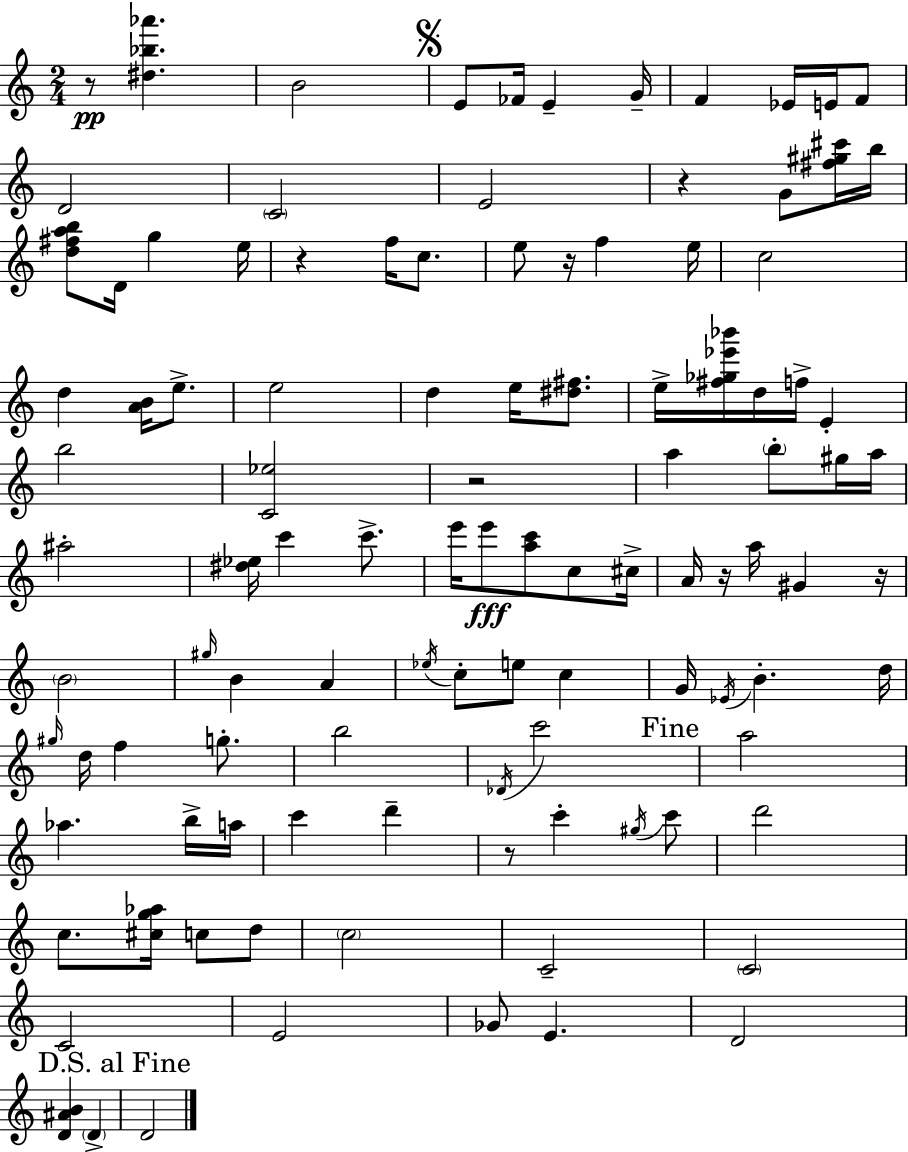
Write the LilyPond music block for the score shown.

{
  \clef treble
  \numericTimeSignature
  \time 2/4
  \key c \major
  r8\pp <dis'' bes'' aes'''>4. | b'2 | \mark \markup { \musicglyph "scripts.segno" } e'8 fes'16 e'4-- g'16-- | f'4 ees'16 e'16 f'8 | \break d'2 | \parenthesize c'2 | e'2 | r4 g'8 <fis'' gis'' cis'''>16 b''16 | \break <d'' fis'' a'' b''>8 d'16 g''4 e''16 | r4 f''16 c''8. | e''8 r16 f''4 e''16 | c''2 | \break d''4 <a' b'>16 e''8.-> | e''2 | d''4 e''16 <dis'' fis''>8. | e''16-> <fis'' ges'' ees''' bes'''>16 d''16 f''16-> e'4-. | \break b''2 | <c' ees''>2 | r2 | a''4 \parenthesize b''8-. gis''16 a''16 | \break ais''2-. | <dis'' ees''>16 c'''4 c'''8.-> | e'''16 e'''8\fff <a'' c'''>8 c''8 cis''16-> | a'16 r16 a''16 gis'4 r16 | \break \parenthesize b'2 | \grace { gis''16 } b'4 a'4 | \acciaccatura { ees''16 } c''8-. e''8 c''4 | g'16 \acciaccatura { ees'16 } b'4.-. d''16 | \break \grace { gis''16 } d''16 f''4 g''8.-. | b''2 | \acciaccatura { des'16 } c'''2 | \once \override Score.RehearsalMark.break-visibility = #begin-of-line-invisible \once \override Score.RehearsalMark.self-alignment-X = #RIGHT \mark "Fine" a''2 | \break aes''4. b''16-> a''16 | c'''4 d'''4-- | r8 c'''4-. \acciaccatura { gis''16 } c'''8 | d'''2 | \break c''8. <cis'' g'' aes''>16 c''8 d''8 | \parenthesize c''2 | c'2-- | \parenthesize c'2 | \break c'2 | e'2 | ges'8 e'4. | d'2 | \break <d' ais' b'>4 \parenthesize d'4-> | d'2 | \once \override Score.RehearsalMark.break-visibility = #begin-of-line-invisible \once \override Score.RehearsalMark.self-alignment-X = #RIGHT \mark "D.S. al Fine" \bar "|."
}